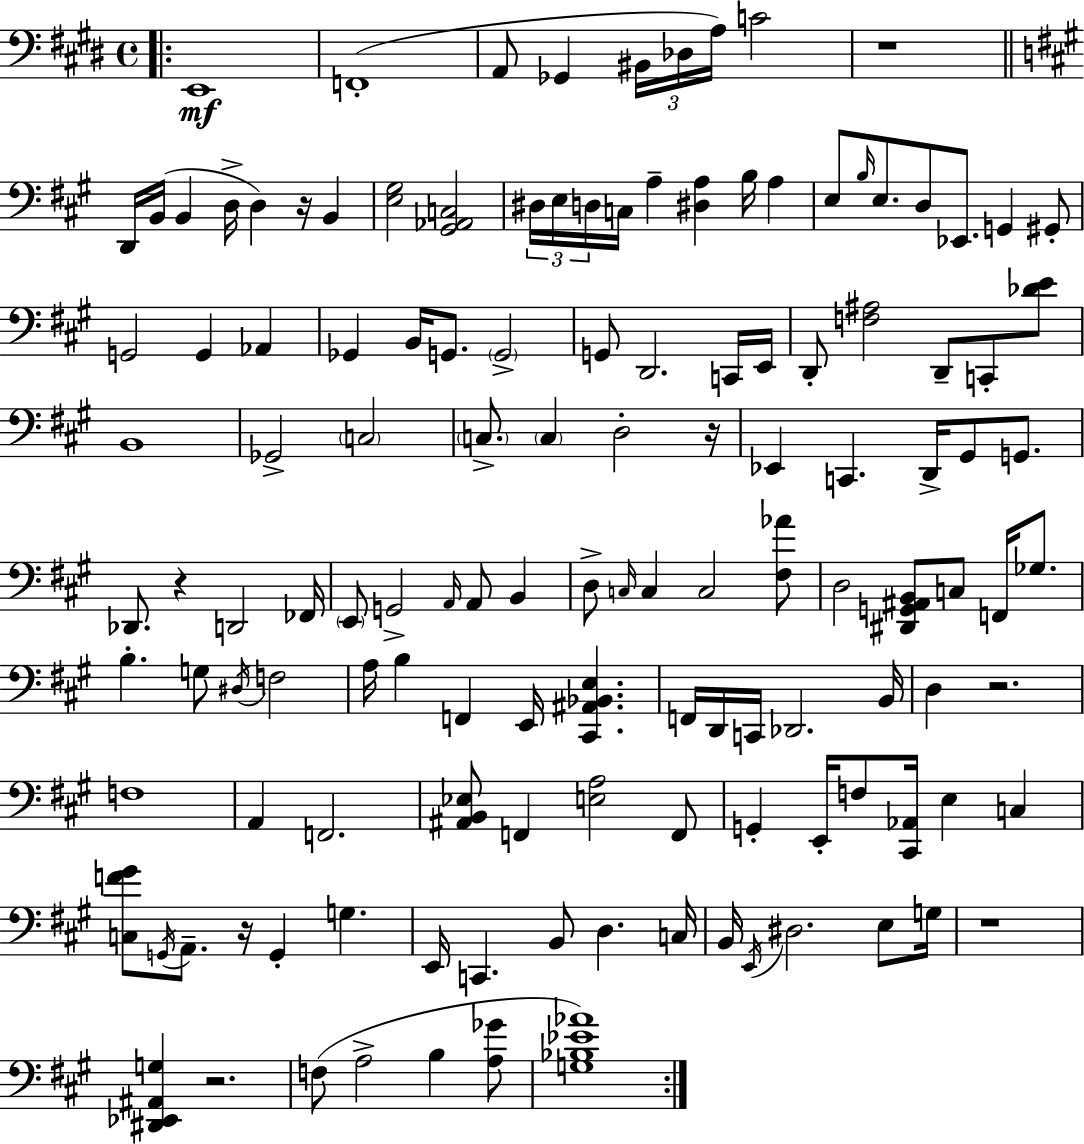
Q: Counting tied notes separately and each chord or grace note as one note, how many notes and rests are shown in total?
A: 133